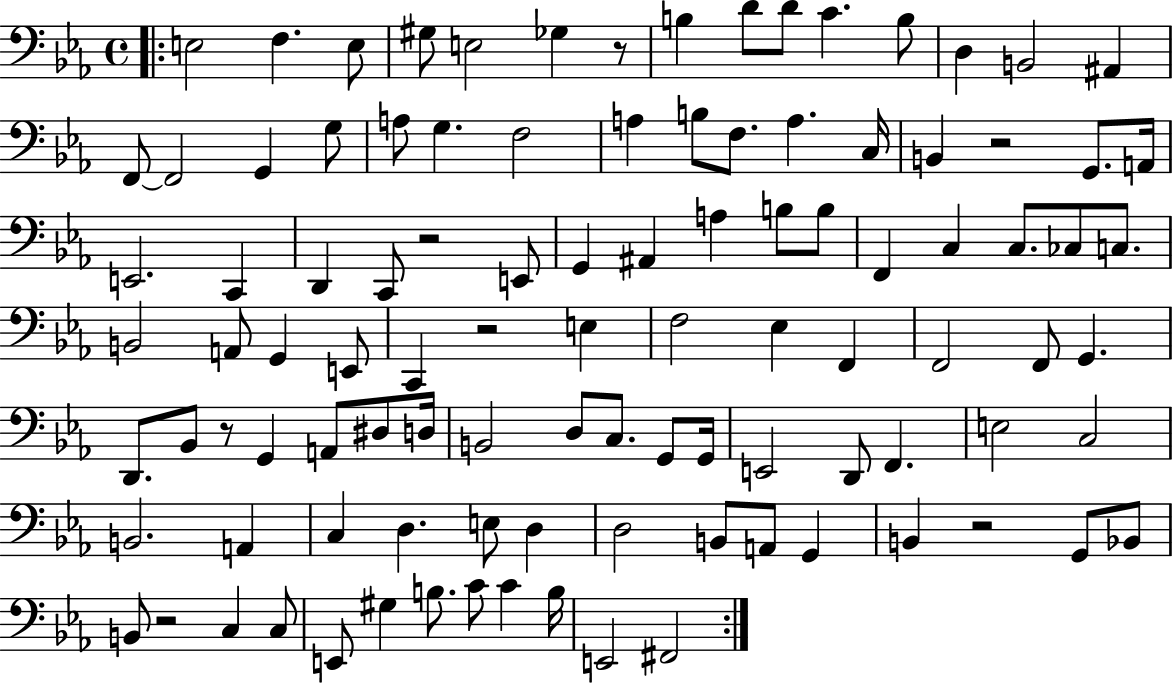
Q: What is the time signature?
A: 4/4